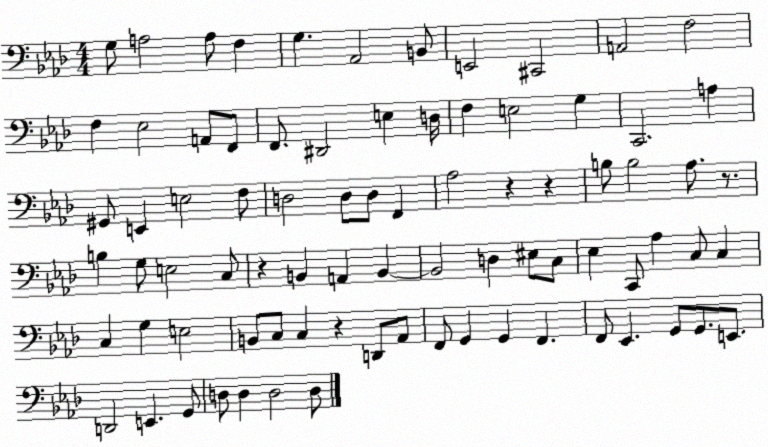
X:1
T:
M:4/4
L:1/8
K:Ab clef=bass
G, =A,4 =A, F,2 | G,3 A,,4 =B,, | =E,,4 ^C,,4 | =A,,4 F,4 |
F,2 E,4 =A,, F,, | F,,3/2 ^D,,4 =E,2 =D,/2 | F,2 =E,4 G,2 | C,,6 =A,2 |
^G,, =E,,2 =E,4 F, | =D,4 =D, =D, F,,2 | A,4 z2 z2 | =B, =B,4 A,3/2 z3/2 |
=B,2 G, =E,4 C, | z2 =B,,2 =A,,2 =B,,2- | =B,,4 =D,2 ^E, C, | E,2 C,, A,2 C, C,2 |
C,2 G,2 =E,4 | =B,, C, C,2 z2 =D,, A,, | F,, G,,2 G,,2 F,,3 | F,, E,,3 G,, G,,3/2 =E,,3/2 |
=D,,4 =E,,3 G,, | =D, =D,2 =D,4 =D, |]